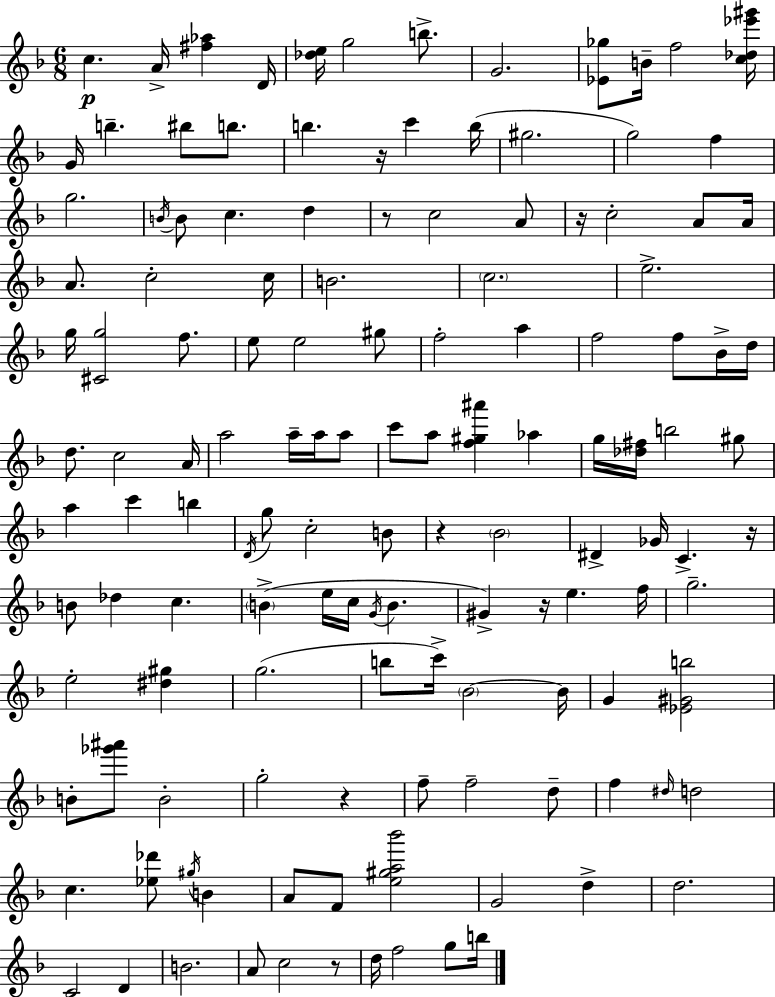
C5/q. A4/s [F#5,Ab5]/q D4/s [Db5,E5]/s G5/h B5/e. G4/h. [Eb4,Gb5]/e B4/s F5/h [C5,Db5,Eb6,G#6]/s G4/s B5/q. B#5/e B5/e. B5/q. R/s C6/q B5/s G#5/h. G5/h F5/q G5/h. {B4/s} B4/e C5/q. D5/q R/e C5/h A4/e R/s C5/h A4/e A4/s A4/e. C5/h C5/s B4/h. C5/h. E5/h. G5/s [C#4,G5]/h F5/e. E5/e E5/h G#5/e F5/h A5/q F5/h F5/e Bb4/s D5/s D5/e. C5/h A4/s A5/h A5/s A5/s A5/e C6/e A5/e [F5,G#5,A#6]/q Ab5/q G5/s [Db5,F#5]/s B5/h G#5/e A5/q C6/q B5/q {D4/s} G5/e C5/h B4/e R/q Bb4/h D#4/q Gb4/s C4/q. R/s B4/e Db5/q C5/q. B4/q E5/s C5/s {G4/s} B4/q. G#4/q R/s E5/q. F5/s G5/h. E5/h [D#5,G#5]/q G5/h. B5/e C6/s Bb4/h Bb4/s G4/q [Eb4,G#4,B5]/h B4/e [Gb6,A#6]/e B4/h G5/h R/q F5/e F5/h D5/e F5/q {D#5/s} D5/h C5/q. [Eb5,Db6]/e {G#5/s} B4/q A4/e F4/e [E5,G#5,A5,Bb6]/h G4/h D5/q D5/h. C4/h D4/q B4/h. A4/e C5/h R/e D5/s F5/h G5/e B5/s